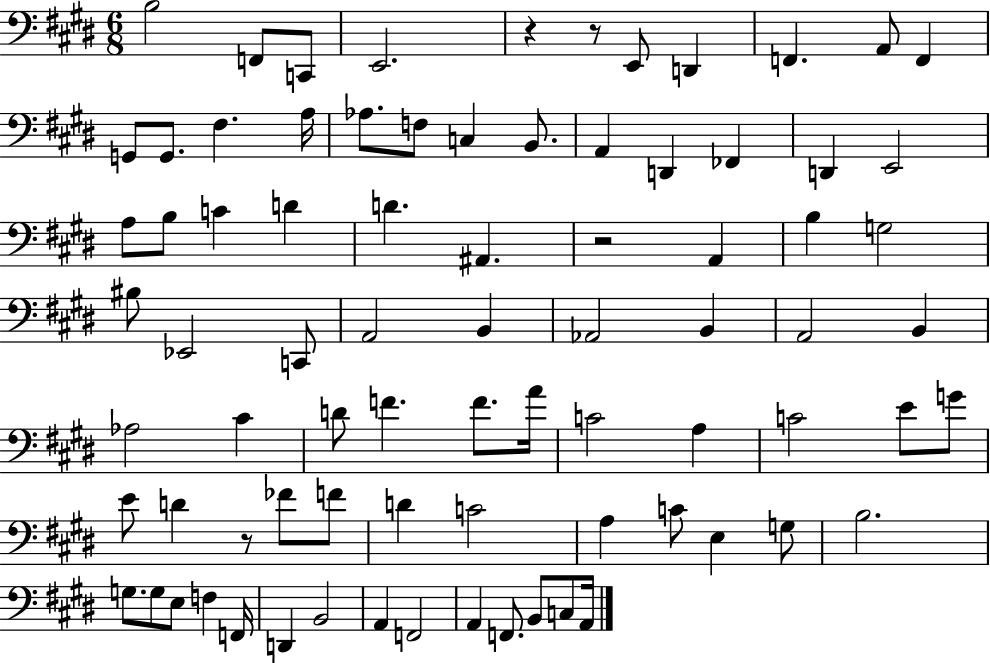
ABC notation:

X:1
T:
M:6/8
L:1/8
K:E clef=bass
B,4 =F,, =C,, | E,,6 | z2 z E,, =D,,2 | =F,,3 A,, =F,,2 |
=G,, =G,,3/2 F,3 A,/2 | _A,3/2 =F, =C,2 B,,3/2 | A,,2 =D,,2 _F,,2 | =D,,2 E,,4 |
A, B, =C2 =D2 | =D3 ^A,,3 | z4 A,,2 | B,2 =G,4 |
^B, _E,,4 =C,, | A,,4 B,,2 | _A,,4 B,,2 | A,,4 B,,2 |
_A,4 C2 | =D =F3 =F3/2 A/2 | =C4 A,2 | =C4 E =G |
E =D2 z _F =F | =D2 =C4 | A,2 =C E,2 =G, | B,6 |
=G,3/2 =G, E, =F,2 =F,,/2 | =D,,2 B,,4 | A,,2 =F,,4 | A,,2 =F,,3/2 B,, =C, A,,/2 |]